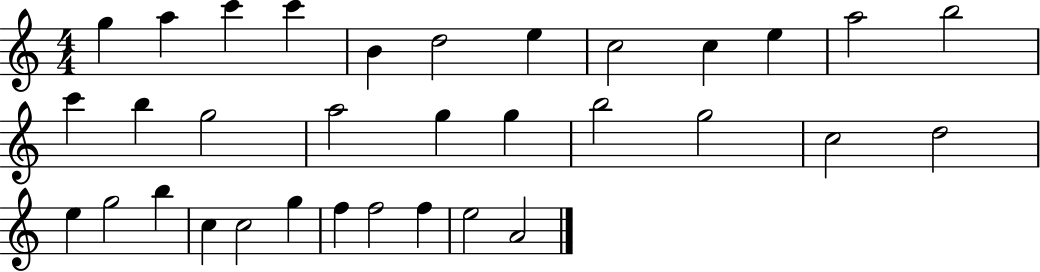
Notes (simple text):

G5/q A5/q C6/q C6/q B4/q D5/h E5/q C5/h C5/q E5/q A5/h B5/h C6/q B5/q G5/h A5/h G5/q G5/q B5/h G5/h C5/h D5/h E5/q G5/h B5/q C5/q C5/h G5/q F5/q F5/h F5/q E5/h A4/h